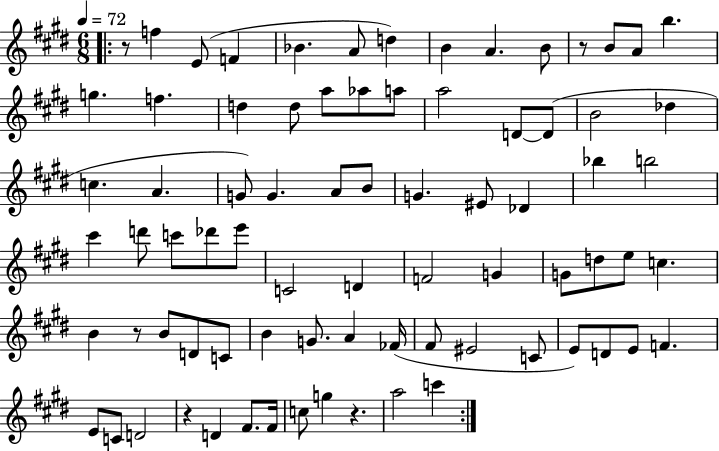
R/e F5/q E4/e F4/q Bb4/q. A4/e D5/q B4/q A4/q. B4/e R/e B4/e A4/e B5/q. G5/q. F5/q. D5/q D5/e A5/e Ab5/e A5/e A5/h D4/e D4/e B4/h Db5/q C5/q. A4/q. G4/e G4/q. A4/e B4/e G4/q. E#4/e Db4/q Bb5/q B5/h C#6/q D6/e C6/e Db6/e E6/e C4/h D4/q F4/h G4/q G4/e D5/e E5/e C5/q. B4/q R/e B4/e D4/e C4/e B4/q G4/e. A4/q Fb4/s F#4/e E#4/h C4/e E4/e D4/e E4/e F4/q. E4/e C4/e D4/h R/q D4/q F#4/e. F#4/s C5/e G5/q R/q. A5/h C6/q